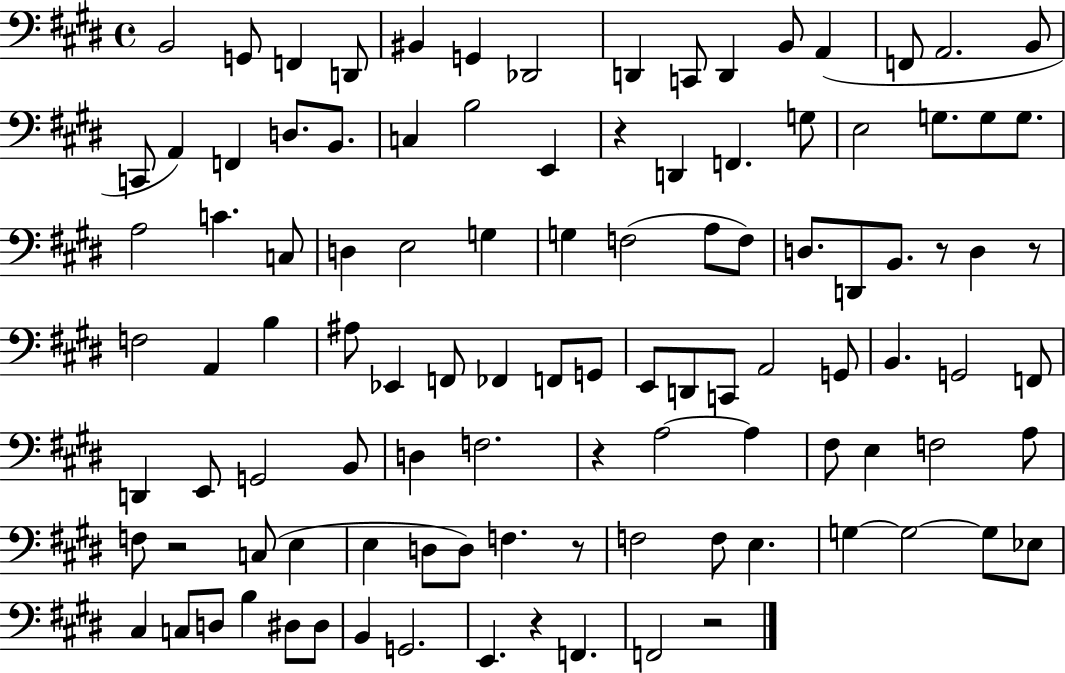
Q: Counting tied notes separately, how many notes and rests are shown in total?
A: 106